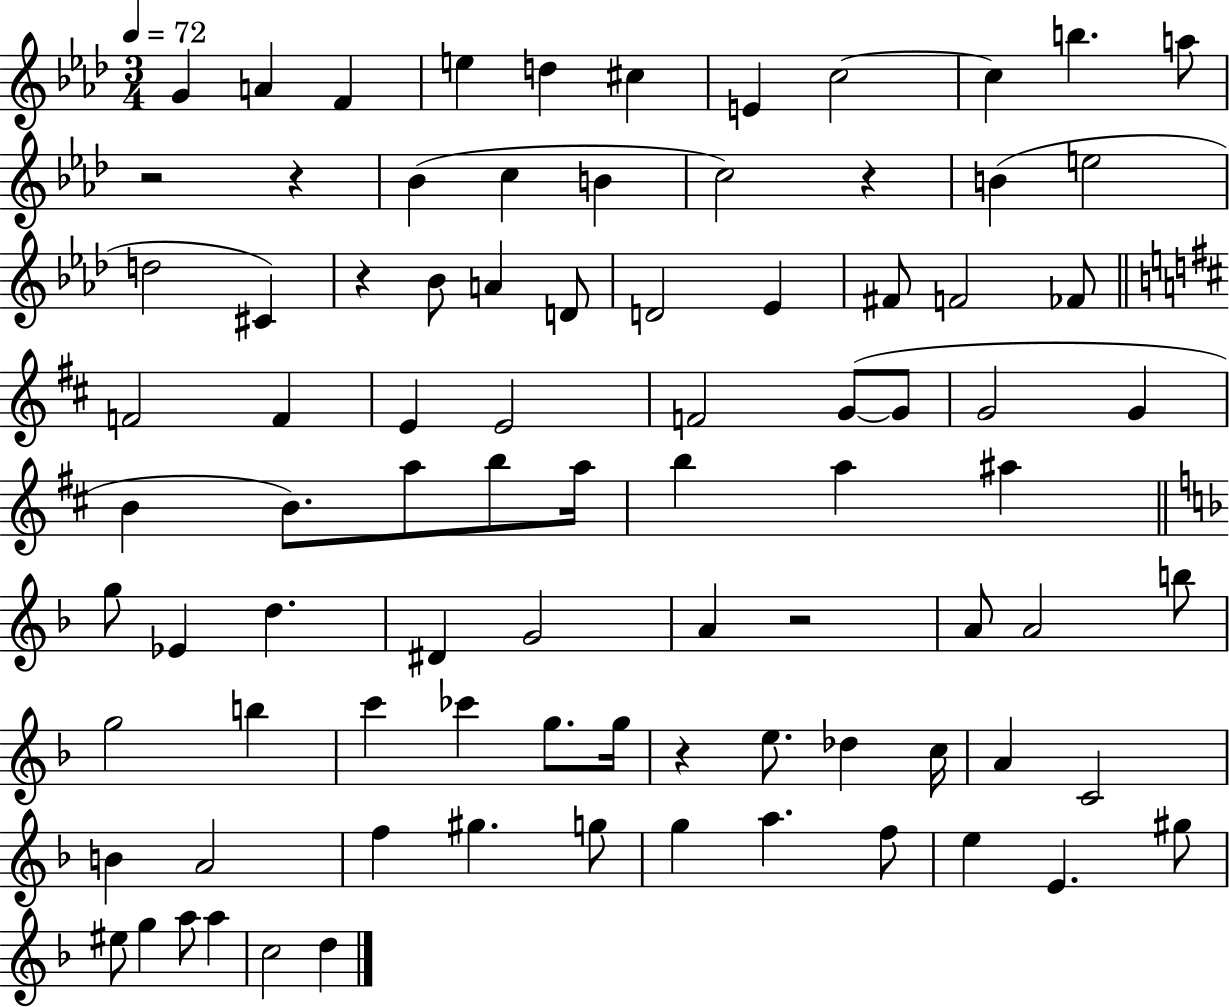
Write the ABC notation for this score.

X:1
T:
M:3/4
L:1/8
Q:1/4=72
K:Ab
G2 =A2 F2 | =e2 =d2 ^c2 | =E2 c4- | c2 =b3 =a |
z4 z2 | (B2 c2 =B2 | c4) z2 | (=B2 =e4 |
=d4 ^C2) | z2 B =A2 =D | =D4 E2 | ^F =F4 _F ||
K:D
=F4 =F2 | E2 E4 | =F4 (G- G | G4 G2 |
B2 B3/2) a b a/2 | b2 a2 ^a2 ||
K:F
g _E2 d3 | ^D2 G4 | A2 z4 | A A4 =b |
g4 =b2 | c'2 _c'2 g3/2 g/2 | z2 e3/2 _d2 c/2 | A2 C4 |
=B2 A4 | f2 ^g3 =g | g2 a3 f | e2 E3 ^g |
^e g2 a a2 | c4 d2 |]